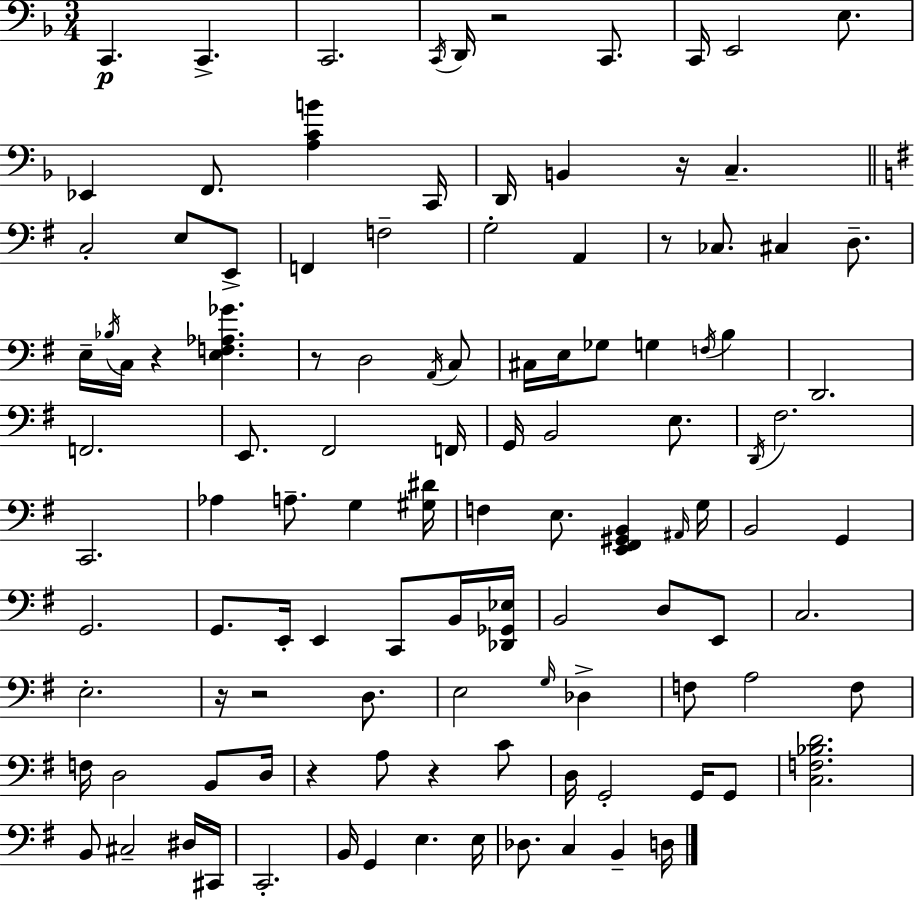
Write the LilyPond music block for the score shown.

{
  \clef bass
  \numericTimeSignature
  \time 3/4
  \key d \minor
  c,4.\p c,4.-> | c,2. | \acciaccatura { c,16 } d,16 r2 c,8. | c,16 e,2 e8. | \break ees,4 f,8. <a c' b'>4 c,16 | d,16 b,4 r16 c4.-- | \bar "||" \break \key e \minor c2-. e8 e,8-> | f,4 f2-- | g2-. a,4 | r8 ces8. cis4 d8.-- | \break e16-- \acciaccatura { bes16 } c16 r4 <e f aes ges'>4. | r8 d2 \acciaccatura { a,16 } c8 | cis16 e16 ges8 g4 \acciaccatura { f16 } b4 | d,2. | \break f,2. | e,8. fis,2 f,16 | g,16 b,2 e8. | \acciaccatura { d,16 } fis2. | \break c,2. | aes4 a8.-- g4 <gis dis'>16 | f4 e8. <e, fis, gis, b,>4 \grace { ais,16 } g16 | b,2 g,4 | \break g,2. | g,8. e,16-. e,4 c,8 b,16 <des, ges, ees>16 | b,2 d8 e,8 | c2. | \break e2.-. | r16 r2 d8. | e2 \grace { g16 } des4-> | f8 a2 f8 | \break f16 d2 b,8 d16 | r4 a8 r4 c'8 | d16 g,2-. g,16 g,8 | <c f bes d'>2. | \break b,8 cis2-- dis16 cis,16 | c,2.-. | b,16 g,4 e4. e16 | des8. c4 b,4-- d16 | \break \bar "|."
}